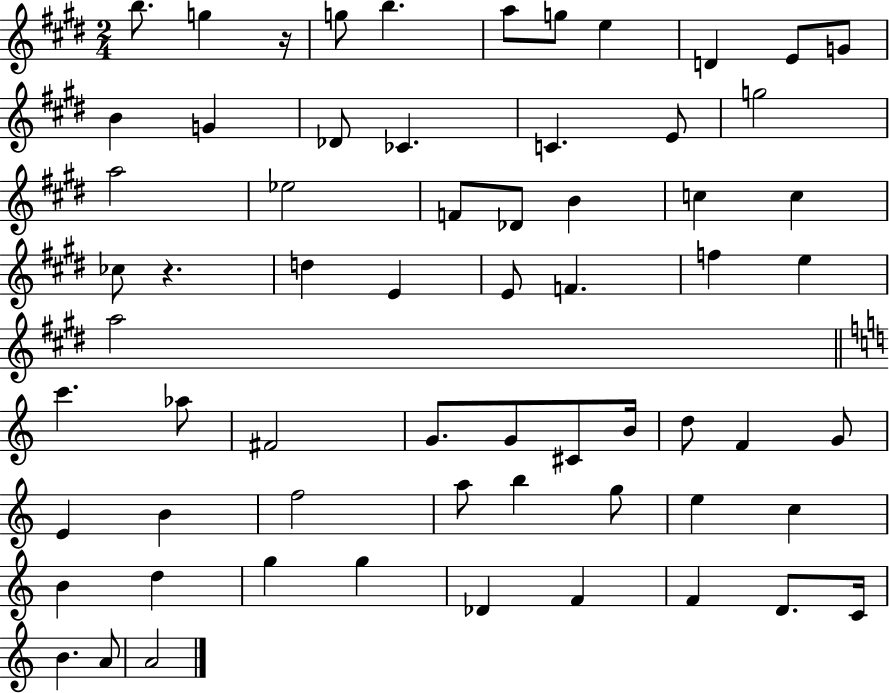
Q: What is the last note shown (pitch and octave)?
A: A4